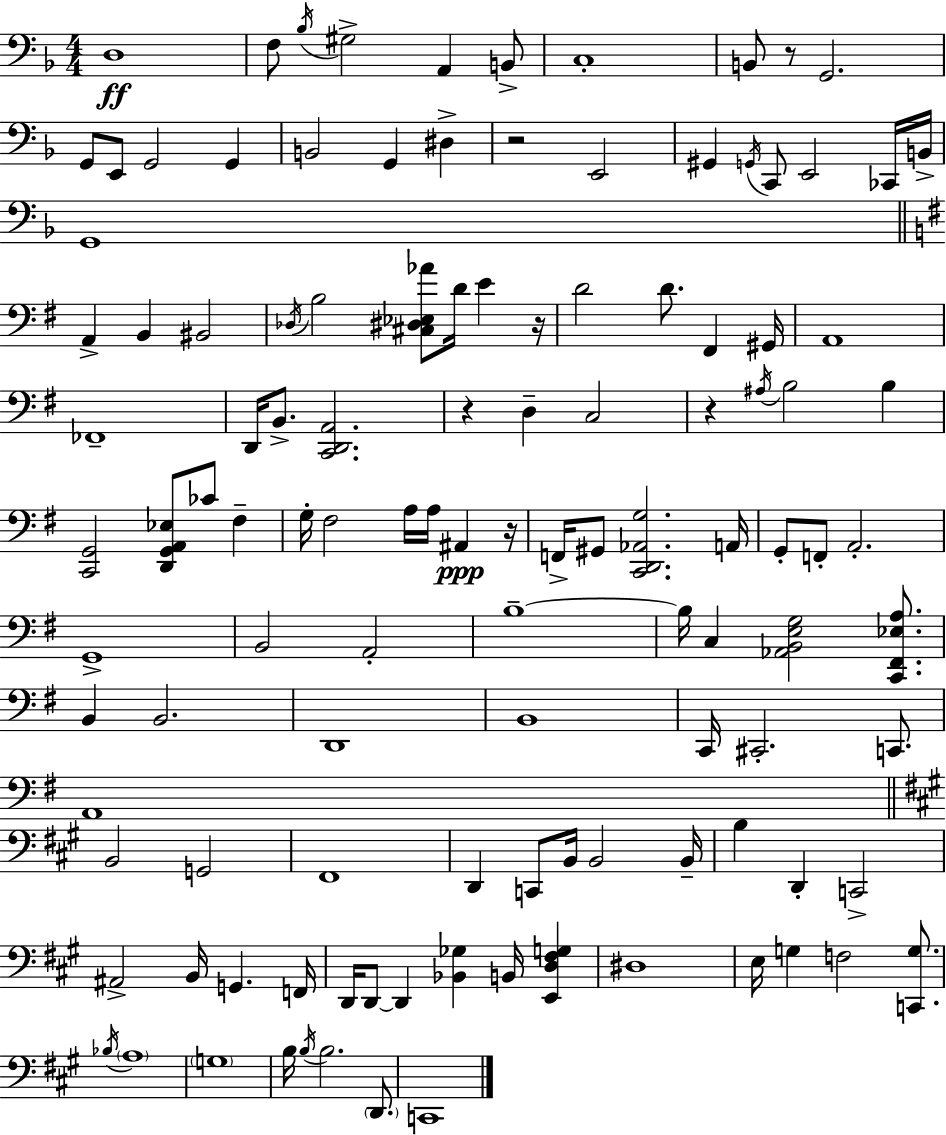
X:1
T:
M:4/4
L:1/8
K:Dm clef=bass
!ff!D,8 | F, {/B,/2} !accent!^G,4 A,,2 !accent!=B,, | .C,8 | =B,, z G,,6 |
G,, E,, G,,4 G,,2 | =B,,4 G,,2 !accent!^D,2 | z4 E,,4 | ^G,,2 {/=G,,/2} C,, E,,4 _C,,/2 !accent!=B,,/2 |
G,,8 ||
K:Em clef=bass
!accent!A,,2 B,,2 ^B,,4 | {/_D,/2} B,4 [^C,^D,_E,_A] =D/2 =E2 z/2 | D4 D3/2 F,,2 ^G,,/2 | A,,8 |
!tenuto!_F,,8 | D,,/2 !accent!B,,3/2 [C,,D,,A,,]6 | z2 !tenuto!D,2 C,4 | z2 {/^A,/2} B,4 B,2 |
[C,,G,,]4 [D,,G,,A,,_E,] _C !tenuto!F,2 | .G,/2 F,4 A,/2 A,/2 !ppp!^A,,2 z/2 | !accent!=F,,/2 ^G,, [C,,D,,_A,,=G,]6 =A,,/2 | .G,, .=F,, .A,,6 |
!accent!G,,8 | B,,4 .A,,4 | !tenuto!B,8- | B,/2 C,2 [_A,,B,,E,G,]4 [C,,F,,_E,=A,]3/2 |
B,,2 B,,6 | D,,8 | B,,8 | C,,/2 .^C,,6 =C,,3/2 |
A,,8 ||
K:A clef=bass
B,,4 =G,,4 | F,,8 | D,,2 =C,, B,,/2 B,,4 !tenuto!B,,/2 | B,2 .D,,2 !accent!=C,,4 |
!accent!^A,,4 B,,/2 =G,,3 =F,,/2 | D,,/2 D,,- D,,2 [_B,,_G,]2 =B,,/2 [E,,D,F,=G,]2 | ^D,8 | E,/2 =G,2 =F,4 [=C,,=G,]3/2 |
{/_B,/2} A,8 | =G,8 | B,/2 {/B,/2} B,6 D,,3/2 | =C,,8 |]